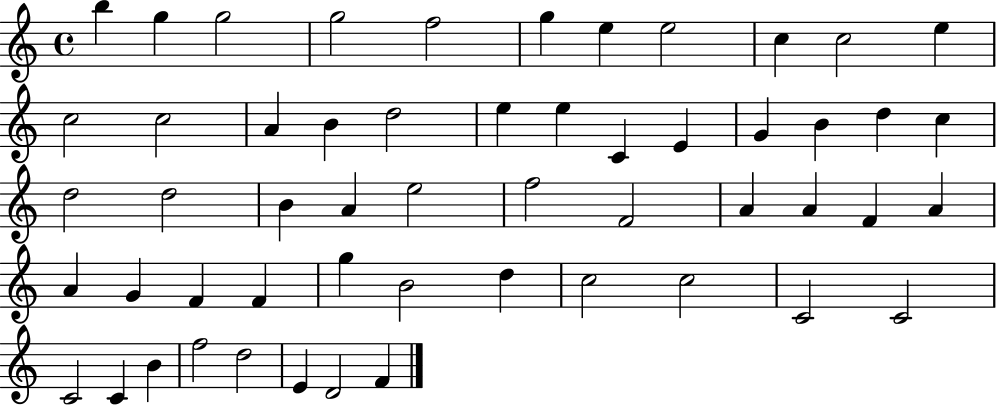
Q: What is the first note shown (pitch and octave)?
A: B5